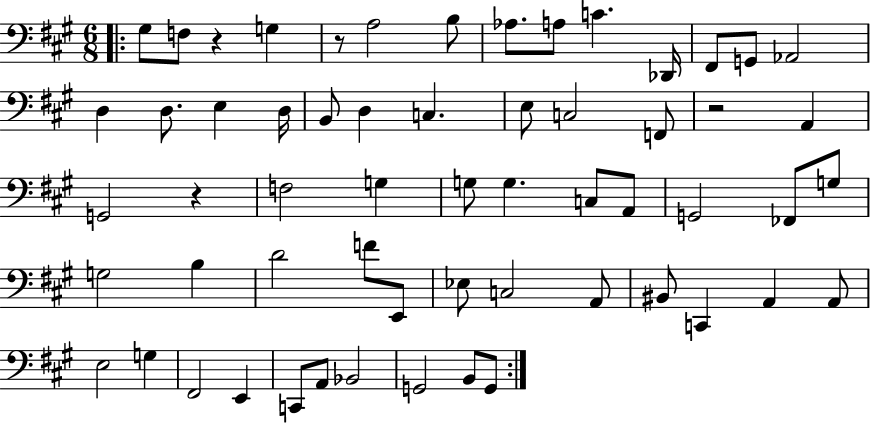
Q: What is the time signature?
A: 6/8